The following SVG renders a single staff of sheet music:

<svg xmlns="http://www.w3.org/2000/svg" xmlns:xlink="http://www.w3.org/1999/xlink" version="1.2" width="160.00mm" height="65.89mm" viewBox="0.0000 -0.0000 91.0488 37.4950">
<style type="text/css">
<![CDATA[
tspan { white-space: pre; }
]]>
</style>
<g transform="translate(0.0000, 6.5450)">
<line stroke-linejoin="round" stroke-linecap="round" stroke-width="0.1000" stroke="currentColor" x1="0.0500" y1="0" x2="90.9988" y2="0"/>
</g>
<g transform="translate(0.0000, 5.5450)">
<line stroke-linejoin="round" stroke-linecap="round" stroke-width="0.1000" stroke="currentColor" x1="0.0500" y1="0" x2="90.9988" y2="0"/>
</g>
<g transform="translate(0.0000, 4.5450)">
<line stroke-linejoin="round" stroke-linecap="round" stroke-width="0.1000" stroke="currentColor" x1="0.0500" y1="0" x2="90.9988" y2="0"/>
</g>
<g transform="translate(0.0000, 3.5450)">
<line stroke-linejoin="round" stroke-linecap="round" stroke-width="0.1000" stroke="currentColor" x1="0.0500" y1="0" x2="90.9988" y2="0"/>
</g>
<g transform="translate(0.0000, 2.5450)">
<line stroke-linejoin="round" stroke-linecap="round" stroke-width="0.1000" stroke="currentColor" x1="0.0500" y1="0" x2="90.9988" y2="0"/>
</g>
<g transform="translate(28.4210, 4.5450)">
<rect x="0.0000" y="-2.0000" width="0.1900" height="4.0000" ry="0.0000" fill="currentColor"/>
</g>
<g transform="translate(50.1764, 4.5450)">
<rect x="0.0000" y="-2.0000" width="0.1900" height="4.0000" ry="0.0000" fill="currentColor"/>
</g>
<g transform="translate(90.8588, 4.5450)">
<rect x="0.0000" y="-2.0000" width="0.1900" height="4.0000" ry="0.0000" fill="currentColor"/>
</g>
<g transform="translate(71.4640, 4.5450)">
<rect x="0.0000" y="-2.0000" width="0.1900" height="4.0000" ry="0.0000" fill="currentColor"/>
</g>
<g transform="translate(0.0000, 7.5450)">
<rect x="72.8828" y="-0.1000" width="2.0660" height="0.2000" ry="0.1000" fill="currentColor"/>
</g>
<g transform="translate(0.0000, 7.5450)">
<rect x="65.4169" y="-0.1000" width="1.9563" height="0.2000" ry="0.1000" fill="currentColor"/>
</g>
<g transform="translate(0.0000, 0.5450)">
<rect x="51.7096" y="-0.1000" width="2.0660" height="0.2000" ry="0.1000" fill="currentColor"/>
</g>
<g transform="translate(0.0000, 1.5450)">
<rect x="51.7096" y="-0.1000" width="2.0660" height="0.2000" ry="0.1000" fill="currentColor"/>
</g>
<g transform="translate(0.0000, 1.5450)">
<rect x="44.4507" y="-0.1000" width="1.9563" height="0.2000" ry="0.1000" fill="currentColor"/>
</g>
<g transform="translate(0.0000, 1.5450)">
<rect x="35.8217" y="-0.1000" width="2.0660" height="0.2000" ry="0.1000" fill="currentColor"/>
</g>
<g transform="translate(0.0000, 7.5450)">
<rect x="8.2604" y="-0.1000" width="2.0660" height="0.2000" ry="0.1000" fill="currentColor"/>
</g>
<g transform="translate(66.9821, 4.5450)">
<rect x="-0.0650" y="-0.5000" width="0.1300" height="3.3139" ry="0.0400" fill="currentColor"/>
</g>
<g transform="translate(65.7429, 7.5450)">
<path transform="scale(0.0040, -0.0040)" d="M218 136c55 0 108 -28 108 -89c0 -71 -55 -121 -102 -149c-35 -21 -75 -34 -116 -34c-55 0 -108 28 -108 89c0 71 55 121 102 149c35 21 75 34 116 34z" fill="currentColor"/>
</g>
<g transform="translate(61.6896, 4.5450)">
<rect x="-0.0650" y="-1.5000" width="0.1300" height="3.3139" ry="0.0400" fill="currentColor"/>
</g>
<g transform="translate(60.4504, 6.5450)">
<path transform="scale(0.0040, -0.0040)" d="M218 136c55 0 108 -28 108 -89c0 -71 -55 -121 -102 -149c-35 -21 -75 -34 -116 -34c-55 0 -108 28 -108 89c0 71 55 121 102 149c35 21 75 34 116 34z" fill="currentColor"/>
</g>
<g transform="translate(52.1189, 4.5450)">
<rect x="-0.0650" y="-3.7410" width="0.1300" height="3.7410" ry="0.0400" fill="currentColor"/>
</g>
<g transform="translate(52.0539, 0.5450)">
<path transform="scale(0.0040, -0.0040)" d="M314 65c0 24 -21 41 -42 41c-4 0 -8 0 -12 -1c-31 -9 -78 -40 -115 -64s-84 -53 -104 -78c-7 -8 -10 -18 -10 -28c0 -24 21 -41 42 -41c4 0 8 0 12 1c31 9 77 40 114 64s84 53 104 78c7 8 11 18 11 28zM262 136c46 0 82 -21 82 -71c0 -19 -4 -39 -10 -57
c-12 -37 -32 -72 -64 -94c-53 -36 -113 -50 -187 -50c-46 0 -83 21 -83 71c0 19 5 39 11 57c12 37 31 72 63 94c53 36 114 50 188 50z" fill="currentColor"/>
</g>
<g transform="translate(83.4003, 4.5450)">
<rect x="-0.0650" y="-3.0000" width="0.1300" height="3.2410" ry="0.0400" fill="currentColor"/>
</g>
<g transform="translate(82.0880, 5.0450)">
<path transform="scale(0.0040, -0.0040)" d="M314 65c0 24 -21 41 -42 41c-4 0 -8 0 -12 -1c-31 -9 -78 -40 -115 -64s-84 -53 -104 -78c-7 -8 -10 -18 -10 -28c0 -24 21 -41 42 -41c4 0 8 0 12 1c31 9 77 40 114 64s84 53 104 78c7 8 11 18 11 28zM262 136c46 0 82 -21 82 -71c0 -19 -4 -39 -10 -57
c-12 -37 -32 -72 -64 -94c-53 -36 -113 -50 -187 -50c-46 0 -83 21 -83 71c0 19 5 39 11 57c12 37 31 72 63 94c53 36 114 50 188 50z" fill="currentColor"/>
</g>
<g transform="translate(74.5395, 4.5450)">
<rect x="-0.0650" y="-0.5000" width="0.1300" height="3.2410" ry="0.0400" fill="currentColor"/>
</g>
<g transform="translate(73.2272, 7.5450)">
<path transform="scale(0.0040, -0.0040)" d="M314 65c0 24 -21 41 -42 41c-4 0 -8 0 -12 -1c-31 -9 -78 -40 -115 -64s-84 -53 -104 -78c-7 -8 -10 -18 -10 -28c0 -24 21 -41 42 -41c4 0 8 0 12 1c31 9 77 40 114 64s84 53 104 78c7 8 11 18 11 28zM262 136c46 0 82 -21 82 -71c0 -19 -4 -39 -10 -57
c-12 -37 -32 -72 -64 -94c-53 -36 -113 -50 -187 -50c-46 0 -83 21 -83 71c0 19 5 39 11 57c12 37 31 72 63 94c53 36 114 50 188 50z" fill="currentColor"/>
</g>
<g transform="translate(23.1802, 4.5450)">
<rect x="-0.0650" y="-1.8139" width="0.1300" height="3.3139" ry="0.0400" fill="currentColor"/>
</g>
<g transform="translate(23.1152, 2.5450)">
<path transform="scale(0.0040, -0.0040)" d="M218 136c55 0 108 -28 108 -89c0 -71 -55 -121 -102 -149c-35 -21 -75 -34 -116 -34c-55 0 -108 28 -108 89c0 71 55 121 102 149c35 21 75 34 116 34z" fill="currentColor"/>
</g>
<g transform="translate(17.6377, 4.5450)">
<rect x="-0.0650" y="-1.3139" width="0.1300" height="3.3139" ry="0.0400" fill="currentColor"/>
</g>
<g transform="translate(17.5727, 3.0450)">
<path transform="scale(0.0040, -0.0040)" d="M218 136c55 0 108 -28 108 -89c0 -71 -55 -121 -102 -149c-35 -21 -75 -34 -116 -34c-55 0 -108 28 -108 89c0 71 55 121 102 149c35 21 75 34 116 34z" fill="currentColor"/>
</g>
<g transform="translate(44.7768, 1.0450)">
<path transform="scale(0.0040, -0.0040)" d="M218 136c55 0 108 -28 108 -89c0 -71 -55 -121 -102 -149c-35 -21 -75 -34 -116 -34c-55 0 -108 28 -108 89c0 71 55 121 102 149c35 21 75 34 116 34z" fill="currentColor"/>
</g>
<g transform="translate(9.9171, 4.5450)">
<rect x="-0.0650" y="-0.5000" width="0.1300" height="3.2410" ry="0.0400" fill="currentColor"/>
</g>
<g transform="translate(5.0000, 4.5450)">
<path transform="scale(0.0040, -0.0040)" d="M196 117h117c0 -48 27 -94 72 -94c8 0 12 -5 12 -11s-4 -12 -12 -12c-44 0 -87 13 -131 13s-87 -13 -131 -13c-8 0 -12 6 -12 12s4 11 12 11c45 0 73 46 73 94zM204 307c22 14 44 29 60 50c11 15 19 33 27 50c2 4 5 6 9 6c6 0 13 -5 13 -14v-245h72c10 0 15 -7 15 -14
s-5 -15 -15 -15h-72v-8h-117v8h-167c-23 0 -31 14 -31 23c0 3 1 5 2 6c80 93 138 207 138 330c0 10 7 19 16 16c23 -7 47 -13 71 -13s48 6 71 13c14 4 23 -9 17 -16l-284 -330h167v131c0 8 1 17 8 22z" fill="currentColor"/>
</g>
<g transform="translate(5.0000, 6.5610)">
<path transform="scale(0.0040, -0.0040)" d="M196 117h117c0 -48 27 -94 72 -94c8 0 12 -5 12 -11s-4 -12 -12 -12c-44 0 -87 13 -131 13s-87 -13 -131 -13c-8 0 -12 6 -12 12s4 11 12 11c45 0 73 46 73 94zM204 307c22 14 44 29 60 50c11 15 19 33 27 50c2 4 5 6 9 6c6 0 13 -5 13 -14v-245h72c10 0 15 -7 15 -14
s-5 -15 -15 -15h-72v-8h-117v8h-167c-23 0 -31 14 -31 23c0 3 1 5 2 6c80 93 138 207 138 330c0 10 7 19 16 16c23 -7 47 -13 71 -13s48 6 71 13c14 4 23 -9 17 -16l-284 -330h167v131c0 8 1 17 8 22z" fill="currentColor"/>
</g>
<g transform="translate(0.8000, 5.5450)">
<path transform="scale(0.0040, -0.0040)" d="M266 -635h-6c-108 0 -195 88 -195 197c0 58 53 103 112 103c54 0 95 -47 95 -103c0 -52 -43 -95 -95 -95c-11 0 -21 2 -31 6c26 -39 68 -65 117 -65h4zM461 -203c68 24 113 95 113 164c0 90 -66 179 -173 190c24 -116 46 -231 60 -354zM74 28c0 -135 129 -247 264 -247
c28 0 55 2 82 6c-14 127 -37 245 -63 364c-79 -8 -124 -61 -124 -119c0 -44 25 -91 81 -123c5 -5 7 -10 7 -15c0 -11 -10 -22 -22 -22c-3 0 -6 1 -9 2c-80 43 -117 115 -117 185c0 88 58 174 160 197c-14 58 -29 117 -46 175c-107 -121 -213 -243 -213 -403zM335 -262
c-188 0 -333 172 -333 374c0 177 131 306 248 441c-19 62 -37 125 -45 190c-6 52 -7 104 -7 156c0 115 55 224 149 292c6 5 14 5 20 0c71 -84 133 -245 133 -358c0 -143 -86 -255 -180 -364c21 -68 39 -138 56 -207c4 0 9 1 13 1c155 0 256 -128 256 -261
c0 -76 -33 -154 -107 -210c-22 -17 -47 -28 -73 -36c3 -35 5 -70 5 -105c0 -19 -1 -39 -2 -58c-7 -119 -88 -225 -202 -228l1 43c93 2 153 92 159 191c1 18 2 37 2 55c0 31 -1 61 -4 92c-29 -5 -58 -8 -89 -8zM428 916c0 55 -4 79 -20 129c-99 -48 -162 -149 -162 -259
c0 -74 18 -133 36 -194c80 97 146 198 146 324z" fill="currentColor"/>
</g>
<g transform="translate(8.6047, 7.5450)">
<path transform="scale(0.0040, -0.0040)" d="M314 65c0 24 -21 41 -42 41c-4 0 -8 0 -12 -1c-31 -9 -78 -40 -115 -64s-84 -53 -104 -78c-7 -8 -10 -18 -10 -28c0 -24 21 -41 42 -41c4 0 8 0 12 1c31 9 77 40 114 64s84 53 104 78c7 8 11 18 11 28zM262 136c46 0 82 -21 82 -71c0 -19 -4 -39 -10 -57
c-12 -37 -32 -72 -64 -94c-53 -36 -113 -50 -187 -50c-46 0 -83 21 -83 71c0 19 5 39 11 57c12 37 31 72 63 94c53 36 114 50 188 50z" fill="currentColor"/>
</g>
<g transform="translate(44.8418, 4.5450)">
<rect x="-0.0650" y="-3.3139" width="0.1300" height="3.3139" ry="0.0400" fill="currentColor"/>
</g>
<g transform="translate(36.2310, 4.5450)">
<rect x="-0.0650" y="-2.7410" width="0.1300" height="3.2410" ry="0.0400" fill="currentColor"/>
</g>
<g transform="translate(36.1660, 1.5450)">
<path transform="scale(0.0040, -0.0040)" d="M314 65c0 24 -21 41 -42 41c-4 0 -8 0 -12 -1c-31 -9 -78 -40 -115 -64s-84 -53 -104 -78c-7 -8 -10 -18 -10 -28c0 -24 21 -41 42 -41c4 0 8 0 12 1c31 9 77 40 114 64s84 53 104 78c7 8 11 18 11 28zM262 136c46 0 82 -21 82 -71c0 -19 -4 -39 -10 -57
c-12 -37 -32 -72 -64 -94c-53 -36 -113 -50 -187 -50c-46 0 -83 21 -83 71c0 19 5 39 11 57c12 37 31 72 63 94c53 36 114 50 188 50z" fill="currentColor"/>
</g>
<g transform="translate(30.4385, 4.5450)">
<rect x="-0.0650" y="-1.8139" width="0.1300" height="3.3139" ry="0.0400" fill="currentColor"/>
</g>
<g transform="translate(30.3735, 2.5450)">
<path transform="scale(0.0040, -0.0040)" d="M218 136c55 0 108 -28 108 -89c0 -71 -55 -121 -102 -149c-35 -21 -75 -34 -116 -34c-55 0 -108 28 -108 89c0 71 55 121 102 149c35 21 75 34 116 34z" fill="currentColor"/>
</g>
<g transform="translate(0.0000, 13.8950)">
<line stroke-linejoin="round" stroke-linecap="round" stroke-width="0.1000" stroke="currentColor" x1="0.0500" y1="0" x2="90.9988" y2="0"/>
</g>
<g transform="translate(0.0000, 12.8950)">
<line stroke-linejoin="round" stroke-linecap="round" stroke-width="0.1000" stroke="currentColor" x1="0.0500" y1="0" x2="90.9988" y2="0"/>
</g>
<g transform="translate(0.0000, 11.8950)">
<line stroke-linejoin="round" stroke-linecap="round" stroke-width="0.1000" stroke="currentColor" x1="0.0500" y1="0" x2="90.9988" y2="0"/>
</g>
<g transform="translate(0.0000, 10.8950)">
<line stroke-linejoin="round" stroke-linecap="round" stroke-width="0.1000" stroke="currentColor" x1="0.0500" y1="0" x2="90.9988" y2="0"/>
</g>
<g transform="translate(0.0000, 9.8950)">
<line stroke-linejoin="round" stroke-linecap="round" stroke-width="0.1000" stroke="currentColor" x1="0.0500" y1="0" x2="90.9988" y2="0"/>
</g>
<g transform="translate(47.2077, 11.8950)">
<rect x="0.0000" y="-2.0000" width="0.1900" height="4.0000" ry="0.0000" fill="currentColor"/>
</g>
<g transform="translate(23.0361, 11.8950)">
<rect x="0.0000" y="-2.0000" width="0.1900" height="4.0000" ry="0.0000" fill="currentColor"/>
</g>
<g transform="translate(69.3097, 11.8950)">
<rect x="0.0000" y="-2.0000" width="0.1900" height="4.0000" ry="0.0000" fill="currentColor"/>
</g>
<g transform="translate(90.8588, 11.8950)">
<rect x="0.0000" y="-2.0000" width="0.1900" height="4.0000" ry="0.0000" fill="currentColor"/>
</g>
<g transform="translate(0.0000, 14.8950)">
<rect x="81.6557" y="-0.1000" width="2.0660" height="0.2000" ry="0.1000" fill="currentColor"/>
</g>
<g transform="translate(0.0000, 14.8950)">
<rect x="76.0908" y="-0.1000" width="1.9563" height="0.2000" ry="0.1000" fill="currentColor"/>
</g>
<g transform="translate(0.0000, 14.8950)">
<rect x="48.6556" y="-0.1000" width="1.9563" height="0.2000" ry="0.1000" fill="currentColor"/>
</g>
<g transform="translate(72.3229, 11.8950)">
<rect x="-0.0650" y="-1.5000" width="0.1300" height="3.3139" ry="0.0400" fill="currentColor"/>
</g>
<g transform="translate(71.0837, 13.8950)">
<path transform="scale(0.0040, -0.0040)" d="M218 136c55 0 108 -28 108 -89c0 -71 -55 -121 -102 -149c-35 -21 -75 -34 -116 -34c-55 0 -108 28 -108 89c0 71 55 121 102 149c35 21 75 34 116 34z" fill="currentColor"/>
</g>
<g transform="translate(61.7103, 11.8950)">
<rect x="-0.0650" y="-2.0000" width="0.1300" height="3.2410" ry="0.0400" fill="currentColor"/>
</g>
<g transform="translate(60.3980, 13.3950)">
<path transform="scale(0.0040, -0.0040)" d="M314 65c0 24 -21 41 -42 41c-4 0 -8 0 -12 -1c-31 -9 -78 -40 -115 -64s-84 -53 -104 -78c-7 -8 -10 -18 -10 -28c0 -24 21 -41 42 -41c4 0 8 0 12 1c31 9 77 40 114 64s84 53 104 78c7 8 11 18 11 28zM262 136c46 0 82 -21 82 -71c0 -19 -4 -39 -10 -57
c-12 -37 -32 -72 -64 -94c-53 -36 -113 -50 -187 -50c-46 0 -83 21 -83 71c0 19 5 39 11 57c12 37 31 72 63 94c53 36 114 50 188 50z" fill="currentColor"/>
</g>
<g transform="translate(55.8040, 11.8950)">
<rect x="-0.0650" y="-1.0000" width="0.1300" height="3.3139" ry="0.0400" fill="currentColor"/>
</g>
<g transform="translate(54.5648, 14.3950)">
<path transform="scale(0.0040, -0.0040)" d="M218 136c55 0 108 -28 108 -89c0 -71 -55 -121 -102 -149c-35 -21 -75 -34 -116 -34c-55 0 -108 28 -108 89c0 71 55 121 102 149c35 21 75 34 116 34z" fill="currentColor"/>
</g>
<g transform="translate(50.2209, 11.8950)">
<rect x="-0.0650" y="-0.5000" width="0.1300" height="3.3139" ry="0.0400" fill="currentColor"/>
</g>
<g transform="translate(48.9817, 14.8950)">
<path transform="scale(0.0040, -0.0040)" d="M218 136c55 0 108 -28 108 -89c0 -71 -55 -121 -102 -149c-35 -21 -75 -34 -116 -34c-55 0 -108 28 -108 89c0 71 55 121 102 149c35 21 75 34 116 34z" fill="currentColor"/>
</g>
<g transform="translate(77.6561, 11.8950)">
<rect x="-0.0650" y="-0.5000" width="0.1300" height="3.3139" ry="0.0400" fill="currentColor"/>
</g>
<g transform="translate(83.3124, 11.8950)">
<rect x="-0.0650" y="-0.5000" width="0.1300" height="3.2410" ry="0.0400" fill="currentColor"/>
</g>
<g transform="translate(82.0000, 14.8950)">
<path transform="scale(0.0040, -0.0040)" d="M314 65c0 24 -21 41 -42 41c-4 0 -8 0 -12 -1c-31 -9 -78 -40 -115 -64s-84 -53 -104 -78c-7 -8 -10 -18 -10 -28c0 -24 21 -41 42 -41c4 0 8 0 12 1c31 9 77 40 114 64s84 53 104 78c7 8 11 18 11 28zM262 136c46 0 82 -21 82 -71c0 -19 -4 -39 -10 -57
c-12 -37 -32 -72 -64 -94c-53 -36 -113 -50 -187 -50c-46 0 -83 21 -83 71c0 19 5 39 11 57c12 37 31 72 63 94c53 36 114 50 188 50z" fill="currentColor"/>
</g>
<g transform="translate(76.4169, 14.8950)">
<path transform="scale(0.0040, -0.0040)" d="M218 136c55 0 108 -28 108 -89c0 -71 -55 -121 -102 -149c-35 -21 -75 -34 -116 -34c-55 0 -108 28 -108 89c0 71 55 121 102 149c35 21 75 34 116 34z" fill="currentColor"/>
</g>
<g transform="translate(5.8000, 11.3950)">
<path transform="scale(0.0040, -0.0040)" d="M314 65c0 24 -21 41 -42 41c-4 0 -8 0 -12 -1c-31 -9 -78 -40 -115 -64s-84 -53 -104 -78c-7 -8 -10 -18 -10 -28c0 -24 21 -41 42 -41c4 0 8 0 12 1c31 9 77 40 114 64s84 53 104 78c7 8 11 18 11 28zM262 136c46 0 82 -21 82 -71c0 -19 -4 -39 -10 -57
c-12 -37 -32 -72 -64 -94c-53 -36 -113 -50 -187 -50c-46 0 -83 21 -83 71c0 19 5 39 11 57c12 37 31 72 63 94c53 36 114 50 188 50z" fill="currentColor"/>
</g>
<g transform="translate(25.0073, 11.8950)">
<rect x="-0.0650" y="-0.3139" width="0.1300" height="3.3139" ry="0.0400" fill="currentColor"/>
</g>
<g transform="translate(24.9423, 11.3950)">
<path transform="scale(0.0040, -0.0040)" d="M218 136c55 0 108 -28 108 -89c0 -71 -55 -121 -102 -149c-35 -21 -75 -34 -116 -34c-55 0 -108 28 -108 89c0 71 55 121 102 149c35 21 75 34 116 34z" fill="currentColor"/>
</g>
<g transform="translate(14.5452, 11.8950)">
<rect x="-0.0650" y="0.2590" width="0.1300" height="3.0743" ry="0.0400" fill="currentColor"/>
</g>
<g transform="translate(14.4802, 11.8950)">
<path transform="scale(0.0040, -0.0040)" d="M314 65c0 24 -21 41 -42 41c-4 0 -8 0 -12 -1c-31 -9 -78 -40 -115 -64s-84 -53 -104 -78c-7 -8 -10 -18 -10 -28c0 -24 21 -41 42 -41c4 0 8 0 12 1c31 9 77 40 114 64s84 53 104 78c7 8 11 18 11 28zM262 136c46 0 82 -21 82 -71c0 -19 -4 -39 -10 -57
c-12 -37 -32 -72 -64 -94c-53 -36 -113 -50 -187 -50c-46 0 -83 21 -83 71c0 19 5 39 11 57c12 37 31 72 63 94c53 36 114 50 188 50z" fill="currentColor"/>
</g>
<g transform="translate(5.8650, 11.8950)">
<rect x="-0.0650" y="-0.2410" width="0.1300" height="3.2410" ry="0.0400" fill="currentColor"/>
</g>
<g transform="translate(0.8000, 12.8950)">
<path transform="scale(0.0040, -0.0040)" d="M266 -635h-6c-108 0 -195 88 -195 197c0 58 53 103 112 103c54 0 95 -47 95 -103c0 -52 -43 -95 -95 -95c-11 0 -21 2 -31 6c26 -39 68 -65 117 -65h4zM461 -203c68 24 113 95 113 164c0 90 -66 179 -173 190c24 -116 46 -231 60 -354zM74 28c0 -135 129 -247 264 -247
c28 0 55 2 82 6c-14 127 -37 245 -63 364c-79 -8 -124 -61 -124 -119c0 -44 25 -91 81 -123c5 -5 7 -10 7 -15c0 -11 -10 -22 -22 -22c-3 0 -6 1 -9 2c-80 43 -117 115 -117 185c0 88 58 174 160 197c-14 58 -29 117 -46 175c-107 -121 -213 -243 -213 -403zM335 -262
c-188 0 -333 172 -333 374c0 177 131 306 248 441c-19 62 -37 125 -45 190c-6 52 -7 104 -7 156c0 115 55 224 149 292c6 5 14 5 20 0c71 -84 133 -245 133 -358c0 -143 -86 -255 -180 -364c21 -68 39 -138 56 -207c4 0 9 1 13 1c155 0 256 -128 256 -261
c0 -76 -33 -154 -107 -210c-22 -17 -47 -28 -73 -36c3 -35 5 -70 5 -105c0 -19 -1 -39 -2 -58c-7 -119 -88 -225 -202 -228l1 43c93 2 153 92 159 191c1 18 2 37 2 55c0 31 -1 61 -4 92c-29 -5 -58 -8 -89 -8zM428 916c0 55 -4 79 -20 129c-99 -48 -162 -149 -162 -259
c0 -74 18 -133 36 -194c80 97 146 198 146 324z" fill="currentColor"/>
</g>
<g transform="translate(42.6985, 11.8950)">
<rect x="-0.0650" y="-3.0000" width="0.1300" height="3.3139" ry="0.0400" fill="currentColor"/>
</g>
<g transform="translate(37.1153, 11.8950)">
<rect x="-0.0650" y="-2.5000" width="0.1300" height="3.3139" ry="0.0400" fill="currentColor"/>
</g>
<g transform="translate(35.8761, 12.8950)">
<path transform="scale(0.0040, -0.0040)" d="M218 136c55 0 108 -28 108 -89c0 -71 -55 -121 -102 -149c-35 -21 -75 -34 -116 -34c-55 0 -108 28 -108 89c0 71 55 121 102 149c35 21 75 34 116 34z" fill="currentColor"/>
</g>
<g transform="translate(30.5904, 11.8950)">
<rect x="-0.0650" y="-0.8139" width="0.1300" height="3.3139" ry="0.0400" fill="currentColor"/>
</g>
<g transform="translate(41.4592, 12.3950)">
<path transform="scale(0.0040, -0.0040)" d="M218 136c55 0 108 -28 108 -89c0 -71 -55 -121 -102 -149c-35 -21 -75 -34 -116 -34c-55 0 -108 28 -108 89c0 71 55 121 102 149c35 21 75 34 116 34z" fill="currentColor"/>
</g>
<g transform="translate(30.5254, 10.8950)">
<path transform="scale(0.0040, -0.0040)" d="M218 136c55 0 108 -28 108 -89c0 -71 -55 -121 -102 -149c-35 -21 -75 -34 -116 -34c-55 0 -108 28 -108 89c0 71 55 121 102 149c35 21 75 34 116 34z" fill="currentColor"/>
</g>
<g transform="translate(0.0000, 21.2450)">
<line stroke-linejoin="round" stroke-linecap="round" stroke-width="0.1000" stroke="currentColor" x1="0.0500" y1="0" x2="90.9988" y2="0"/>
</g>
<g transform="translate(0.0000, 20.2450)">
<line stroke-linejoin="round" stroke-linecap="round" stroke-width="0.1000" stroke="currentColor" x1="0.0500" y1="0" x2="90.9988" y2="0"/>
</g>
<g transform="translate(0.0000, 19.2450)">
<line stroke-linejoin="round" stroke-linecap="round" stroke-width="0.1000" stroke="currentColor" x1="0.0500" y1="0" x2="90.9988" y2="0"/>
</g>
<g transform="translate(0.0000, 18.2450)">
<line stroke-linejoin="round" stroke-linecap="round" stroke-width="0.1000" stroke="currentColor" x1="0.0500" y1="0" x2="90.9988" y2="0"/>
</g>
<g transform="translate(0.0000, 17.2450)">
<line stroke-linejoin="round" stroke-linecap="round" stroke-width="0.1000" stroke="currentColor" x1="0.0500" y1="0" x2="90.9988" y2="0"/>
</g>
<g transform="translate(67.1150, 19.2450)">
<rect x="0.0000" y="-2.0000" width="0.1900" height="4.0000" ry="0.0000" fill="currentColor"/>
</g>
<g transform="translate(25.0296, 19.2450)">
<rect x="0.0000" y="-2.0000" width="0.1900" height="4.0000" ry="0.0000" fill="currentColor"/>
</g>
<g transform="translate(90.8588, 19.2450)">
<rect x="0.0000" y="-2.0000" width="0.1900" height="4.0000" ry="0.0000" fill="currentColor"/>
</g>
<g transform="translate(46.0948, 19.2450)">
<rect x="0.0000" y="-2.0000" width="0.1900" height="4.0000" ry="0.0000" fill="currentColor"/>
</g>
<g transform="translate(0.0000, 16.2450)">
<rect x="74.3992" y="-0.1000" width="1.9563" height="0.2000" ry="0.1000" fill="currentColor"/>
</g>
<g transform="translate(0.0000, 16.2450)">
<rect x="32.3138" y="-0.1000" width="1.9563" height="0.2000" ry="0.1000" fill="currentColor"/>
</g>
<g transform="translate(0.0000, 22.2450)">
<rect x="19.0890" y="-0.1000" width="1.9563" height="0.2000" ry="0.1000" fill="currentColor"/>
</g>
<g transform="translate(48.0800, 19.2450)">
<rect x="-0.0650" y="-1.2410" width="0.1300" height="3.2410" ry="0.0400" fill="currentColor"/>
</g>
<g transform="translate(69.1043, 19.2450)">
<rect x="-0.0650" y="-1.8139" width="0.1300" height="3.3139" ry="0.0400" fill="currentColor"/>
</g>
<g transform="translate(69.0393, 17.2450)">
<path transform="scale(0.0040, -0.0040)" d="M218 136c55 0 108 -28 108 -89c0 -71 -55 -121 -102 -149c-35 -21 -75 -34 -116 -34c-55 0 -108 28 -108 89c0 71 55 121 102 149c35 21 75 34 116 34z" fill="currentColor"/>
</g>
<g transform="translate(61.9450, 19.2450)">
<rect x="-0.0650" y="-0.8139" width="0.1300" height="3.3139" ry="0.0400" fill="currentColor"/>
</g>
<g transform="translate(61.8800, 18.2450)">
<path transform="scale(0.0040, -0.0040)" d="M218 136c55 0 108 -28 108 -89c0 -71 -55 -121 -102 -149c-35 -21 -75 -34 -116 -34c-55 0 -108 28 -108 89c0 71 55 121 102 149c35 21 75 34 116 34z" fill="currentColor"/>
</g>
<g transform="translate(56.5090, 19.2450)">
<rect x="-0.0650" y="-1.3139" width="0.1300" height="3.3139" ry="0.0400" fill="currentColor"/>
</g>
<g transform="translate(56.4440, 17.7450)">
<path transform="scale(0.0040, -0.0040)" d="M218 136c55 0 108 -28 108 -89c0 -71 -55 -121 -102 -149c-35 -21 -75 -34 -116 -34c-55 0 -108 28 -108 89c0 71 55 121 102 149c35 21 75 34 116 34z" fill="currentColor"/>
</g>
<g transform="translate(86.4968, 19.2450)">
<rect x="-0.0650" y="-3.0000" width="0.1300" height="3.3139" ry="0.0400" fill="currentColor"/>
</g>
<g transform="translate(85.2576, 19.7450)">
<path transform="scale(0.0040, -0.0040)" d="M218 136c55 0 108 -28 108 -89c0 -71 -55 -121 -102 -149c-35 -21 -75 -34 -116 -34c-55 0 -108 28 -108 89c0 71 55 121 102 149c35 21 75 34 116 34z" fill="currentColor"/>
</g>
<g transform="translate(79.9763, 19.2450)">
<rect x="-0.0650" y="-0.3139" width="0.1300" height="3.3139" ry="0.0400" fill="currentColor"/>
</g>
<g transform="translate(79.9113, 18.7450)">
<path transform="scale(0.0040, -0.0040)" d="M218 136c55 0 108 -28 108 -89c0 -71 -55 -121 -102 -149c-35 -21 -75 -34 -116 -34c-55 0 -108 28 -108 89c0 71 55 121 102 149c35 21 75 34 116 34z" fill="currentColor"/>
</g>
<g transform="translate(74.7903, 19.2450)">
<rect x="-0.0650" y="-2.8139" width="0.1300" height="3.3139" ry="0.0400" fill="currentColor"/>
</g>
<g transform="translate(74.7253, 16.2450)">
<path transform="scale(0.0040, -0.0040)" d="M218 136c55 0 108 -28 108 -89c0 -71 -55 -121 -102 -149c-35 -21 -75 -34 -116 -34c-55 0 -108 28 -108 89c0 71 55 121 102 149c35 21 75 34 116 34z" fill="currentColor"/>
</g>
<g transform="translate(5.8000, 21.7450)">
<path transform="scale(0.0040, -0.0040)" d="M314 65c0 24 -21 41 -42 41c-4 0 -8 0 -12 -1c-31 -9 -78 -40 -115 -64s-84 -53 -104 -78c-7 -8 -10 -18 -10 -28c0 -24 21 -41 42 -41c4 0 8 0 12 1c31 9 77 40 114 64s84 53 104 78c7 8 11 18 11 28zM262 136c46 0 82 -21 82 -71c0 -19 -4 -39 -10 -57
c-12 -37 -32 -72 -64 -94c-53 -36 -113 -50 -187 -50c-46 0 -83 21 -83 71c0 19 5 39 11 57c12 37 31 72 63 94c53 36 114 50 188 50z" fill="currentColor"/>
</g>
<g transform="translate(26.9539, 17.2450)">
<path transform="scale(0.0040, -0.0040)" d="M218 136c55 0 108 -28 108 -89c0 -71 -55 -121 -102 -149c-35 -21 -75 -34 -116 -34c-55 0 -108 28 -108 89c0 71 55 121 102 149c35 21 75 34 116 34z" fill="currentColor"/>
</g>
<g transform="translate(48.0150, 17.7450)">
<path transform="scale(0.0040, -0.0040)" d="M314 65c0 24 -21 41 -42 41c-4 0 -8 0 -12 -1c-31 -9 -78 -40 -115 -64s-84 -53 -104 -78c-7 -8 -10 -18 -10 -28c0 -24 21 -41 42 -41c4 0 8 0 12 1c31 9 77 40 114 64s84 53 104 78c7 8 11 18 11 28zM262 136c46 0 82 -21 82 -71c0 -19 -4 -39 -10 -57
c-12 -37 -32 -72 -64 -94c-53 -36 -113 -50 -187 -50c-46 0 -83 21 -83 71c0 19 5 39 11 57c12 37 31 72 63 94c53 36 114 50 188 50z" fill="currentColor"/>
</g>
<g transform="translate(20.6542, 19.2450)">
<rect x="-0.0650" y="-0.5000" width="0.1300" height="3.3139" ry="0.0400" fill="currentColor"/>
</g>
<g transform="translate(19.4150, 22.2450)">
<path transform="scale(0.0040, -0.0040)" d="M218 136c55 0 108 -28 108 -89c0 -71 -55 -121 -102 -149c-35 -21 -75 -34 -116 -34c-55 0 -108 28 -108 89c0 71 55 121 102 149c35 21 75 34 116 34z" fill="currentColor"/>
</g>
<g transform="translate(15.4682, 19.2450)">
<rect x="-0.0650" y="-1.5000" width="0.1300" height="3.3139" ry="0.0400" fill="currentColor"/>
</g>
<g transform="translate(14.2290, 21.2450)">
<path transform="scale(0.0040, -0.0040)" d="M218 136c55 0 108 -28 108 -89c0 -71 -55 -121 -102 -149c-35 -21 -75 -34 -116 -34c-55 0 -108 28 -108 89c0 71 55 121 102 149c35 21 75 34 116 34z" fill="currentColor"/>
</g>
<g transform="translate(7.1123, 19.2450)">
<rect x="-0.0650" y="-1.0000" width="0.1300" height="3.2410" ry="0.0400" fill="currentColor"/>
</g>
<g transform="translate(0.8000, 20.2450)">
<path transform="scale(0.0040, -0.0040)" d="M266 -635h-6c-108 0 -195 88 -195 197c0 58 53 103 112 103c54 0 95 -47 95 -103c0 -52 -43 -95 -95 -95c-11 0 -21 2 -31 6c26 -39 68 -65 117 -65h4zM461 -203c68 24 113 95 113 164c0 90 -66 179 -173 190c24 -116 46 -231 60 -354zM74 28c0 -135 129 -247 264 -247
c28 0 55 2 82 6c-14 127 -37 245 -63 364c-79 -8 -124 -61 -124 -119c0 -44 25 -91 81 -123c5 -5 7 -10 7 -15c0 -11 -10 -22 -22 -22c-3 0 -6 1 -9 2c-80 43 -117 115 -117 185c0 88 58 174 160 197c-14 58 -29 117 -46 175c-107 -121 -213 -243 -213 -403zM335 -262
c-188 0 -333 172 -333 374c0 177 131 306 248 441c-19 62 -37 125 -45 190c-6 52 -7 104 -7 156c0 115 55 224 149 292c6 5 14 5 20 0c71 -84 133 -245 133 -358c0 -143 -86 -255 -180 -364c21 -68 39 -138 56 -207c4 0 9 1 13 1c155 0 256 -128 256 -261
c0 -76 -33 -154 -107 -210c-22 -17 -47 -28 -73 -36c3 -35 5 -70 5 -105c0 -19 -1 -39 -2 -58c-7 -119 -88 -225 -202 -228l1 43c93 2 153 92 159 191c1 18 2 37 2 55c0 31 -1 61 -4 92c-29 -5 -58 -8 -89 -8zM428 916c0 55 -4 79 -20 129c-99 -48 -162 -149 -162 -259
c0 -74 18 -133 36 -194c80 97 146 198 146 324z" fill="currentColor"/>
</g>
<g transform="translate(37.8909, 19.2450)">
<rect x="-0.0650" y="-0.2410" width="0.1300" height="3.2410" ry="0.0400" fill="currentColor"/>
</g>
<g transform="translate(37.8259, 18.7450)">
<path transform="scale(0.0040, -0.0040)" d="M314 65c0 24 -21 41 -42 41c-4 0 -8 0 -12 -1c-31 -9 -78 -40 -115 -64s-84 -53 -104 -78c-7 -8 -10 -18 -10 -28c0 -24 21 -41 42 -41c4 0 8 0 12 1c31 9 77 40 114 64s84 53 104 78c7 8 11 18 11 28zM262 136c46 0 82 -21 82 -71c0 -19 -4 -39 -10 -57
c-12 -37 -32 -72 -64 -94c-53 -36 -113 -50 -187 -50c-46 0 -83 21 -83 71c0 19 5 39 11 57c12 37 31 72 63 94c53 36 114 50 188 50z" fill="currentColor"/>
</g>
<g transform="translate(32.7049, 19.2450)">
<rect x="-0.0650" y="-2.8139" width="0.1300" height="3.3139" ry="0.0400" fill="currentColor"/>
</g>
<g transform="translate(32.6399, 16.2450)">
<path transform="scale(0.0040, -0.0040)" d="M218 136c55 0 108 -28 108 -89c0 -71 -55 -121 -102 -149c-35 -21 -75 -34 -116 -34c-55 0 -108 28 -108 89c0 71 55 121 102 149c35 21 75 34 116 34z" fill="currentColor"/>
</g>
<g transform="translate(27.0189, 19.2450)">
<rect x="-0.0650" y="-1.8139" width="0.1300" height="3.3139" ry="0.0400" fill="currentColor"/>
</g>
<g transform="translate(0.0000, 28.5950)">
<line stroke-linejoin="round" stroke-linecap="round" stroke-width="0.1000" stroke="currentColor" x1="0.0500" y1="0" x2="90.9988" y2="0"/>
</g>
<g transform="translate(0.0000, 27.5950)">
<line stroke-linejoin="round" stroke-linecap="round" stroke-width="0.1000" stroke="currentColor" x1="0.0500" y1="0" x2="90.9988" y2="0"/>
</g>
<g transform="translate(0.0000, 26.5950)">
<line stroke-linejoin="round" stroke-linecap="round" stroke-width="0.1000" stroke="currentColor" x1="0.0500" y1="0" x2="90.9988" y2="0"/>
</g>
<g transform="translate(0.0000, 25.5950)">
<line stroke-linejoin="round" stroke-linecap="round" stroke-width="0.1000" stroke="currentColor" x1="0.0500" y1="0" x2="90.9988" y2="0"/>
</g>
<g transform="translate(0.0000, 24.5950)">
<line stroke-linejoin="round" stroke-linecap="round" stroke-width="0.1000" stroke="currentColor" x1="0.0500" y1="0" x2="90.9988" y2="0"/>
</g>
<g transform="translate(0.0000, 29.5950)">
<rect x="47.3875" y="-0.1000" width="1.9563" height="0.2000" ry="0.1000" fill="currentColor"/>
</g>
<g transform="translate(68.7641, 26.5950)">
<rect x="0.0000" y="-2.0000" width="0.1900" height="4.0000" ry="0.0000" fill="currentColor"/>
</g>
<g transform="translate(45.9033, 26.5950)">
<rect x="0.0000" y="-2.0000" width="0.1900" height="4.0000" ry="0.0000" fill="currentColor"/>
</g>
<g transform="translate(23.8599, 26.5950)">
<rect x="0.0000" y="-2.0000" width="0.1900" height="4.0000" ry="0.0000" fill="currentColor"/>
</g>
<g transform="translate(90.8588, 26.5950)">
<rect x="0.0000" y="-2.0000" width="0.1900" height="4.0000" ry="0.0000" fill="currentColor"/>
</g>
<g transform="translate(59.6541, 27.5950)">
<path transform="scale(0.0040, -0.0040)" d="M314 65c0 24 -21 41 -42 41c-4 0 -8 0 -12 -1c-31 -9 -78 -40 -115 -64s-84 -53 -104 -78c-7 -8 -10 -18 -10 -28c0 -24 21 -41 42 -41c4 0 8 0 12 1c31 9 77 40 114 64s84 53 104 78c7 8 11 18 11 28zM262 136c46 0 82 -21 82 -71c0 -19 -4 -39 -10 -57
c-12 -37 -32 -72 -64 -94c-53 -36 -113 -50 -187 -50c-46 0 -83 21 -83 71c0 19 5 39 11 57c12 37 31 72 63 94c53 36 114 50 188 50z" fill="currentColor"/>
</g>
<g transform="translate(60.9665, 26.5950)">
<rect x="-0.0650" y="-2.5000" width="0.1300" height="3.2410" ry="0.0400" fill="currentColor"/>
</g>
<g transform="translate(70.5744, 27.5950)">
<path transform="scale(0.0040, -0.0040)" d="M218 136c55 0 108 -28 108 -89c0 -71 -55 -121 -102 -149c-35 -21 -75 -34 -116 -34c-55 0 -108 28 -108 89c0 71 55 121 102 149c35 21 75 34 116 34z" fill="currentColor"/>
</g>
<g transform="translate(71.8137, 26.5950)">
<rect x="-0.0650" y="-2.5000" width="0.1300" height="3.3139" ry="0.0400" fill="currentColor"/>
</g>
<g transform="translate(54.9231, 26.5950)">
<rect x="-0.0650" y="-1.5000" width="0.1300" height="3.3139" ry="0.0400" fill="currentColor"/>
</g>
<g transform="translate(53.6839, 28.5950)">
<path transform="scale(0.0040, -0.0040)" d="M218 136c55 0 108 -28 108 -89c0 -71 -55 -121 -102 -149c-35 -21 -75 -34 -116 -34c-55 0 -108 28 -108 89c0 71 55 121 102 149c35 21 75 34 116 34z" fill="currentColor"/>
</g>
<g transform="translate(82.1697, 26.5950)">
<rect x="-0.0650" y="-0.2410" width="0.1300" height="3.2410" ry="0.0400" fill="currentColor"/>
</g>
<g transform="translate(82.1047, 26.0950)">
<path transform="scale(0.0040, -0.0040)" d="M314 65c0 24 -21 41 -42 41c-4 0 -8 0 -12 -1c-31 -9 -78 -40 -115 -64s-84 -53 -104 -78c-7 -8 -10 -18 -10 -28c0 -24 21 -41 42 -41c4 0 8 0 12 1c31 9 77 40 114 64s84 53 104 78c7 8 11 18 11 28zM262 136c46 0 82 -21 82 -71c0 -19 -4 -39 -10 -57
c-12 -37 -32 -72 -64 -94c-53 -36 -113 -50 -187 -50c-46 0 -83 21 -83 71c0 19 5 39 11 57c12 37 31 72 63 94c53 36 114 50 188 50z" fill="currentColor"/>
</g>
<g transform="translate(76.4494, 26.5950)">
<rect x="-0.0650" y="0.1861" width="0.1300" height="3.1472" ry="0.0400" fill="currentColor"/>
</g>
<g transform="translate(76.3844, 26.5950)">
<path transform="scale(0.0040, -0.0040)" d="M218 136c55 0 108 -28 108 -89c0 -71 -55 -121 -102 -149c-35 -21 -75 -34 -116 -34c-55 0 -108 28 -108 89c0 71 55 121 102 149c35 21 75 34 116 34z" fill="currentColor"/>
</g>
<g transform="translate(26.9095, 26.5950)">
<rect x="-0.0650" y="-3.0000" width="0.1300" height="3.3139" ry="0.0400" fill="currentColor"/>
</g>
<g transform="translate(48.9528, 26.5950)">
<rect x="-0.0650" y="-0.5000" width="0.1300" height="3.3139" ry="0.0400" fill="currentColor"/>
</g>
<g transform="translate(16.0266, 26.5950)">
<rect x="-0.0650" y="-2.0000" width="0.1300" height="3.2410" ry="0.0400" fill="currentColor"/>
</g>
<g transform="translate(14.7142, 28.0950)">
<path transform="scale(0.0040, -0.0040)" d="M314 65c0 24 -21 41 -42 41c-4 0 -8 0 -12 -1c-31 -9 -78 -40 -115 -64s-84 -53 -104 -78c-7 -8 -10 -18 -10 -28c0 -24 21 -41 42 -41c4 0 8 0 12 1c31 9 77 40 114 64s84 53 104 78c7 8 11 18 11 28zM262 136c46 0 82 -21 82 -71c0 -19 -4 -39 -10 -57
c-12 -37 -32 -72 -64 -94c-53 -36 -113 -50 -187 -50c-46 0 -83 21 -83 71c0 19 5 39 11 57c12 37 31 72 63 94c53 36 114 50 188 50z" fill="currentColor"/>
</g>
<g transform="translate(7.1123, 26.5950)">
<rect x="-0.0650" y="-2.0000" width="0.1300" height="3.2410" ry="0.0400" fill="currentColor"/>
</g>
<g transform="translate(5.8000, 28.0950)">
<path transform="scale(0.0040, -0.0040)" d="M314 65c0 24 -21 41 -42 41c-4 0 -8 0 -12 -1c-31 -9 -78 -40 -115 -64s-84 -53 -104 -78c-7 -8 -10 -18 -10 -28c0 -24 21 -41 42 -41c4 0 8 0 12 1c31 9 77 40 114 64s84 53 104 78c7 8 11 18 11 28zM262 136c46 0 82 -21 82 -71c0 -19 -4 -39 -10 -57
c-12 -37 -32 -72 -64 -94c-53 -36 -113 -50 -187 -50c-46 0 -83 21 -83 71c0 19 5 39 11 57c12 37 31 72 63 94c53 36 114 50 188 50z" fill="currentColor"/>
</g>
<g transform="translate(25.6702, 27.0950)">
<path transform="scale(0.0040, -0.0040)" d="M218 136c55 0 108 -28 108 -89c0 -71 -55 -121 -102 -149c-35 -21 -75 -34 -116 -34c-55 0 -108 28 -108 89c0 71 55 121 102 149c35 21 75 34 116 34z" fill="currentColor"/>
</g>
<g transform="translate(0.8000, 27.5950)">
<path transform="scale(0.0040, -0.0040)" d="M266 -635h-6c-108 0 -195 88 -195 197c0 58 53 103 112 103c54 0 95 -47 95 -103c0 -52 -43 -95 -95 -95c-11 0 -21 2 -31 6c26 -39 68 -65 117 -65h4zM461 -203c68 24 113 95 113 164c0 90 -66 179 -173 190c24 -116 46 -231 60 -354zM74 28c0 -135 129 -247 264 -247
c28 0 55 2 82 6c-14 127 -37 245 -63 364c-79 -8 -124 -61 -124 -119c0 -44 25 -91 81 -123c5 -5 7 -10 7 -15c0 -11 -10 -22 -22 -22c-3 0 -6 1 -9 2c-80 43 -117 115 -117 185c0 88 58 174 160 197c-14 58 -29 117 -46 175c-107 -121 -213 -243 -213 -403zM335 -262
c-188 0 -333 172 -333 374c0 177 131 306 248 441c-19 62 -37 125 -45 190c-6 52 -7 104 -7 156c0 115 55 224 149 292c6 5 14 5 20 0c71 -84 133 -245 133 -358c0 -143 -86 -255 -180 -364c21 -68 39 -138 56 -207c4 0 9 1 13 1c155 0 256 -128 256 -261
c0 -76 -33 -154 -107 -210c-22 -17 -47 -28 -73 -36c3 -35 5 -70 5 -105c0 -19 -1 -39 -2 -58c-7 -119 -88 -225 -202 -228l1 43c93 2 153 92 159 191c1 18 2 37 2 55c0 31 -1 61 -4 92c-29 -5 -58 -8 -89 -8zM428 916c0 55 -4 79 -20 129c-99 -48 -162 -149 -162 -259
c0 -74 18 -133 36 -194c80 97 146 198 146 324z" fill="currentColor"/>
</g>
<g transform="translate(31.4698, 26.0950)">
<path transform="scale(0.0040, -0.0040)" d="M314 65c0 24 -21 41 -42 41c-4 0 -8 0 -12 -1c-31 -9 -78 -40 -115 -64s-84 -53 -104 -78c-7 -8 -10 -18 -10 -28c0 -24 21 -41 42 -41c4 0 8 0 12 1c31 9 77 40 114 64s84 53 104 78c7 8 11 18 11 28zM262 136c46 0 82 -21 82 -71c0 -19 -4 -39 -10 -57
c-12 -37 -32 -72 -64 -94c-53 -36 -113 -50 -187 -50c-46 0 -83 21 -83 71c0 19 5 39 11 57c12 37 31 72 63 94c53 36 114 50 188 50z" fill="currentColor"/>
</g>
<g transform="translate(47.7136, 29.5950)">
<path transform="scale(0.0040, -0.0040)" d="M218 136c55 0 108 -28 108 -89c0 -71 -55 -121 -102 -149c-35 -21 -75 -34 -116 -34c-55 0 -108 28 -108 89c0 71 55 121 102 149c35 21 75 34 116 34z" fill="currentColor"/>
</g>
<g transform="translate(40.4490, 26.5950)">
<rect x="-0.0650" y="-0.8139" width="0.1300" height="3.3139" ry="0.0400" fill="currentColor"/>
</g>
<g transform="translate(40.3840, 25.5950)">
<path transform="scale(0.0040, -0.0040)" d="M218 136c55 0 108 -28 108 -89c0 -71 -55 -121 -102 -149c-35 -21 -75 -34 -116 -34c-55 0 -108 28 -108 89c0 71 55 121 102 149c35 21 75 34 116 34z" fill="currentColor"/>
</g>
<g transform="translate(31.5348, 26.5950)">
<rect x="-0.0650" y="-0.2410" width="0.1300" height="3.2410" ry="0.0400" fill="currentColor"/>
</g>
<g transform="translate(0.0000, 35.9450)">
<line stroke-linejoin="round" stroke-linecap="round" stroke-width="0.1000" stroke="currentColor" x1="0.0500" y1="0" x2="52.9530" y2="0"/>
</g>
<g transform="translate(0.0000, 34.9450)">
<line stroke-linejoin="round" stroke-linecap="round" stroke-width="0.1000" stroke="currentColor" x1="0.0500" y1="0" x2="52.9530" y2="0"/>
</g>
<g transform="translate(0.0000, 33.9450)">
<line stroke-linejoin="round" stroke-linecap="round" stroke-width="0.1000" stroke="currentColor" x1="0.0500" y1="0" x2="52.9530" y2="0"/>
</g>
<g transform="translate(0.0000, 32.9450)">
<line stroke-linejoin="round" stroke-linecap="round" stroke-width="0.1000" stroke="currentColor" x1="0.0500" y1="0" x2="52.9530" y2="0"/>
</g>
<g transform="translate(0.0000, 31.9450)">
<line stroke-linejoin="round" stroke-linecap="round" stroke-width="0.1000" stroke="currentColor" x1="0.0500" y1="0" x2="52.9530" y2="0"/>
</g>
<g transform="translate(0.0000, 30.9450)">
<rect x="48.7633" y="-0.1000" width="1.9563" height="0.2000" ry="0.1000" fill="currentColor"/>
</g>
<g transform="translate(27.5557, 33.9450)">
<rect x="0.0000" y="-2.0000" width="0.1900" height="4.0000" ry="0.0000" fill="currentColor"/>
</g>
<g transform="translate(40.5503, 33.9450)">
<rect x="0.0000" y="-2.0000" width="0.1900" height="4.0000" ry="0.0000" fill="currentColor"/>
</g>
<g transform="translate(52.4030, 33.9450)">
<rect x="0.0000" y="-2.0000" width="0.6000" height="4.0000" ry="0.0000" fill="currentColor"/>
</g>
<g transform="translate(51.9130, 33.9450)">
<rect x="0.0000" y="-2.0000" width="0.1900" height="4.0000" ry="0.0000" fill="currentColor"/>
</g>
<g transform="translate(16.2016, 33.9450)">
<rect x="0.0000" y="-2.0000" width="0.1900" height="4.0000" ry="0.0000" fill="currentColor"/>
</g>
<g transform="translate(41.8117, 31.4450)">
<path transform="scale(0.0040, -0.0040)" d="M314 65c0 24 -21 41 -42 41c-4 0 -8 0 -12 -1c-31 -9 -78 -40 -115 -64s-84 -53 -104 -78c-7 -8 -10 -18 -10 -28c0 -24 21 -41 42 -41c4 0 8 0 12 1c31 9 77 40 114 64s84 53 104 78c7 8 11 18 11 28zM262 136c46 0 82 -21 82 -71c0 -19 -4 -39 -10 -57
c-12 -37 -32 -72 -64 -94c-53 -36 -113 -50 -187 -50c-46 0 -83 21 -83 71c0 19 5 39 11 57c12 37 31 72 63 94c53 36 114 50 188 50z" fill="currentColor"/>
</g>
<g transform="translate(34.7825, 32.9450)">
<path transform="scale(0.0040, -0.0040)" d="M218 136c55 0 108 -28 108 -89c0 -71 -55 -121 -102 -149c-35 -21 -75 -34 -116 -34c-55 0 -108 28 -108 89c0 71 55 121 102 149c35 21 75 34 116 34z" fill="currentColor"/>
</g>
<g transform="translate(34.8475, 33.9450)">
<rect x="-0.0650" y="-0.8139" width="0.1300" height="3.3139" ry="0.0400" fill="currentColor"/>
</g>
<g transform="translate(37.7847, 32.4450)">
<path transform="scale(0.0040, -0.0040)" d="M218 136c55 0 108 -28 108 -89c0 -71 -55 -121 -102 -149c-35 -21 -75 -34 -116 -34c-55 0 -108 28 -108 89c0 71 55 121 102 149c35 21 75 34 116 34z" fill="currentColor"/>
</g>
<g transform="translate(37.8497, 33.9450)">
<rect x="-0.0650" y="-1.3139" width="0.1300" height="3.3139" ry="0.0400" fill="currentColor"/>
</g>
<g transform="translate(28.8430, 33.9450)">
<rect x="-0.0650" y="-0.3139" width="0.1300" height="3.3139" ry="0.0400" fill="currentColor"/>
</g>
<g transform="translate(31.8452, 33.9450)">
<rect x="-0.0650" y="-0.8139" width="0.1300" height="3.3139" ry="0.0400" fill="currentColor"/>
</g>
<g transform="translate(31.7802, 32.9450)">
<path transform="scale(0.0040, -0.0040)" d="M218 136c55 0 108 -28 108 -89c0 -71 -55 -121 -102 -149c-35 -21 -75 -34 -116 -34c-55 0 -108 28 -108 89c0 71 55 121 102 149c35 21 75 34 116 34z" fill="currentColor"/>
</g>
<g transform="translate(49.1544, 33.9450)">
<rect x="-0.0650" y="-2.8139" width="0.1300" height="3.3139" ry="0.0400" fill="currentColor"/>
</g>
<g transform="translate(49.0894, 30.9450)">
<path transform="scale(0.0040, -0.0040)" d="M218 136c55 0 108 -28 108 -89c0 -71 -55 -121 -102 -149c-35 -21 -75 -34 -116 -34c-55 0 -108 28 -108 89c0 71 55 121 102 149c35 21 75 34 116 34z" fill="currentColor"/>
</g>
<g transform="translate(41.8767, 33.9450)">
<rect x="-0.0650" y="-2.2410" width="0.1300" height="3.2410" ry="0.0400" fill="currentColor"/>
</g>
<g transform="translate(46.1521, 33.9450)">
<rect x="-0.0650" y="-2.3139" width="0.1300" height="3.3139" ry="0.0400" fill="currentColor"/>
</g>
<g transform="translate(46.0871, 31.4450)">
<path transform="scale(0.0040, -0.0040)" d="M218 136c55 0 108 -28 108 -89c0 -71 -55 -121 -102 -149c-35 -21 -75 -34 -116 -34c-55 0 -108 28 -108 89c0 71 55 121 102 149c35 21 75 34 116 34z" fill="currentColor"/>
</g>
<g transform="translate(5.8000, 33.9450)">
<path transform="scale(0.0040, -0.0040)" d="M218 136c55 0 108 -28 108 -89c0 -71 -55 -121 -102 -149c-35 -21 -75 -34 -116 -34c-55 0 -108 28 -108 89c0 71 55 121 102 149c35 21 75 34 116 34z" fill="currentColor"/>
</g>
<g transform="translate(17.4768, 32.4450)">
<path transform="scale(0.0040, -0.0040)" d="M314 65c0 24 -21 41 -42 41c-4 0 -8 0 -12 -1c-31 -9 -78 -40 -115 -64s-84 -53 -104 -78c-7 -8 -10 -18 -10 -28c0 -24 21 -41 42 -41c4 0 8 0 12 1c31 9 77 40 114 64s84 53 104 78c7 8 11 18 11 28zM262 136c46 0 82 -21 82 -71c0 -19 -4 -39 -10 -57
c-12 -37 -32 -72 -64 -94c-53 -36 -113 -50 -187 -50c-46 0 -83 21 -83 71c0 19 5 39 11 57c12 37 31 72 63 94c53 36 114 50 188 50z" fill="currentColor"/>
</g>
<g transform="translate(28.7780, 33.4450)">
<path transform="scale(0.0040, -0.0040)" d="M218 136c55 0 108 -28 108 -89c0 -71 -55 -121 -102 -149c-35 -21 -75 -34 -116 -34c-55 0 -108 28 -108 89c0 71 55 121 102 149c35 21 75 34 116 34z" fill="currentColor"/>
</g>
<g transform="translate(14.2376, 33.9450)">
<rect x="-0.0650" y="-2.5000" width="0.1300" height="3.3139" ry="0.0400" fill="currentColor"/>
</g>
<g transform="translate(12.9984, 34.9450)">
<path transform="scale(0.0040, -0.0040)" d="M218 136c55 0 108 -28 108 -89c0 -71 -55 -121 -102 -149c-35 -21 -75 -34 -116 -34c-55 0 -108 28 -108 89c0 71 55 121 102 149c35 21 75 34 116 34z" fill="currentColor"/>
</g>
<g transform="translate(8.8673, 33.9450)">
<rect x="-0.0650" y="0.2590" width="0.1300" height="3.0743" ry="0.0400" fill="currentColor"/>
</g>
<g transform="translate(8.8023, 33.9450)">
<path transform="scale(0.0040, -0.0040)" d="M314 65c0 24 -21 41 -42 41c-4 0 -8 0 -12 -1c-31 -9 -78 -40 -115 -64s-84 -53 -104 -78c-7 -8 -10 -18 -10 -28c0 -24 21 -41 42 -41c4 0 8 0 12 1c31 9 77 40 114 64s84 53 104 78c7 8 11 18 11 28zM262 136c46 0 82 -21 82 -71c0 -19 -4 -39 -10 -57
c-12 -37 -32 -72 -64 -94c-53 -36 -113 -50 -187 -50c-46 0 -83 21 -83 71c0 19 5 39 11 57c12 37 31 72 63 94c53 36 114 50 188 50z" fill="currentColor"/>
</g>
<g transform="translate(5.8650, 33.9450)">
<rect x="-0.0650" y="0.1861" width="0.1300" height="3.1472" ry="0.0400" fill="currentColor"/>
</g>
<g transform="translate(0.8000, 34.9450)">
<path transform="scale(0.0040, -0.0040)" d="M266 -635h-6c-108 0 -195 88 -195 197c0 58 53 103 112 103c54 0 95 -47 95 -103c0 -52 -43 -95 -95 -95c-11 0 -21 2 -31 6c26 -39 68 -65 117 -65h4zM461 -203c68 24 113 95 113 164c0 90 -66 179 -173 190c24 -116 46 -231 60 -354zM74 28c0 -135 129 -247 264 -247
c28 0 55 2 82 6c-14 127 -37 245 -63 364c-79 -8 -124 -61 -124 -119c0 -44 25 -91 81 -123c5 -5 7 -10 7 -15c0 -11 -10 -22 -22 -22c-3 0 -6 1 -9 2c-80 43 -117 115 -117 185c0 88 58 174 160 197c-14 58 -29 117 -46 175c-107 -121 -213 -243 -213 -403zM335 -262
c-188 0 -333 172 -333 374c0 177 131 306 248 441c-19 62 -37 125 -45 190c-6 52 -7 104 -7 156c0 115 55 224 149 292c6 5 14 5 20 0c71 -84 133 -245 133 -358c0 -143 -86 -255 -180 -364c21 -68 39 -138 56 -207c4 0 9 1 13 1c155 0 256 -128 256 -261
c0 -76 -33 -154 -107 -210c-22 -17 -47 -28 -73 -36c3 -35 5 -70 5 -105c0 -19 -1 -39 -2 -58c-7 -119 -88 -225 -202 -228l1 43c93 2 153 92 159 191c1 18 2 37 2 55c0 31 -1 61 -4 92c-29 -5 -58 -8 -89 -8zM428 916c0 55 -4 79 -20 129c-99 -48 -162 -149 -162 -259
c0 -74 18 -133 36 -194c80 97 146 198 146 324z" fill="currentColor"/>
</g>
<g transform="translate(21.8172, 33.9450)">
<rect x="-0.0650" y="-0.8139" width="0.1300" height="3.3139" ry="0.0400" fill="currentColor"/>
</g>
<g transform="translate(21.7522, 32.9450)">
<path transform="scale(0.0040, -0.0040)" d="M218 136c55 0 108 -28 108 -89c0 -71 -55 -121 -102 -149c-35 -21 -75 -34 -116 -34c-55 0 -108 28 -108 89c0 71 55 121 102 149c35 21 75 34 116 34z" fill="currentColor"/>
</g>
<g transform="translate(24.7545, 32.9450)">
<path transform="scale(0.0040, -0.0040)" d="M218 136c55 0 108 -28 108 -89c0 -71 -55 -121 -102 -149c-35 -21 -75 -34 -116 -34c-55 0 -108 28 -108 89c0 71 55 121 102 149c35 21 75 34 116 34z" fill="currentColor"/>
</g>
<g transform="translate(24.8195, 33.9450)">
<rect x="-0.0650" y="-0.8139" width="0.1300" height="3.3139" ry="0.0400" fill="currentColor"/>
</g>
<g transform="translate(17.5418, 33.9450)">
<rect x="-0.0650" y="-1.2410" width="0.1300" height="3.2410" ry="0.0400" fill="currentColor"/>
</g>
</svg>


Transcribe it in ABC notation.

X:1
T:
M:4/4
L:1/8
K:C
C4 e2 f2 | f2 a4 b2 | c'4 E2 C2 | C4 A4 |
c4 B4 | c2 d2 G2 A2 | C2 D2 F4 | E2 C2 C4 |
D4 E2 C2 | f2 a2 c4 | e4 e2 d2 | f2 a2 c2 A2 |
F4 F4 | A2 c4 d2 | C2 E2 G4 | G2 B2 c4 |
B2 B4 G2 | e4 d2 d2 | c2 d2 d2 e2 | g4 g2 a2 |]